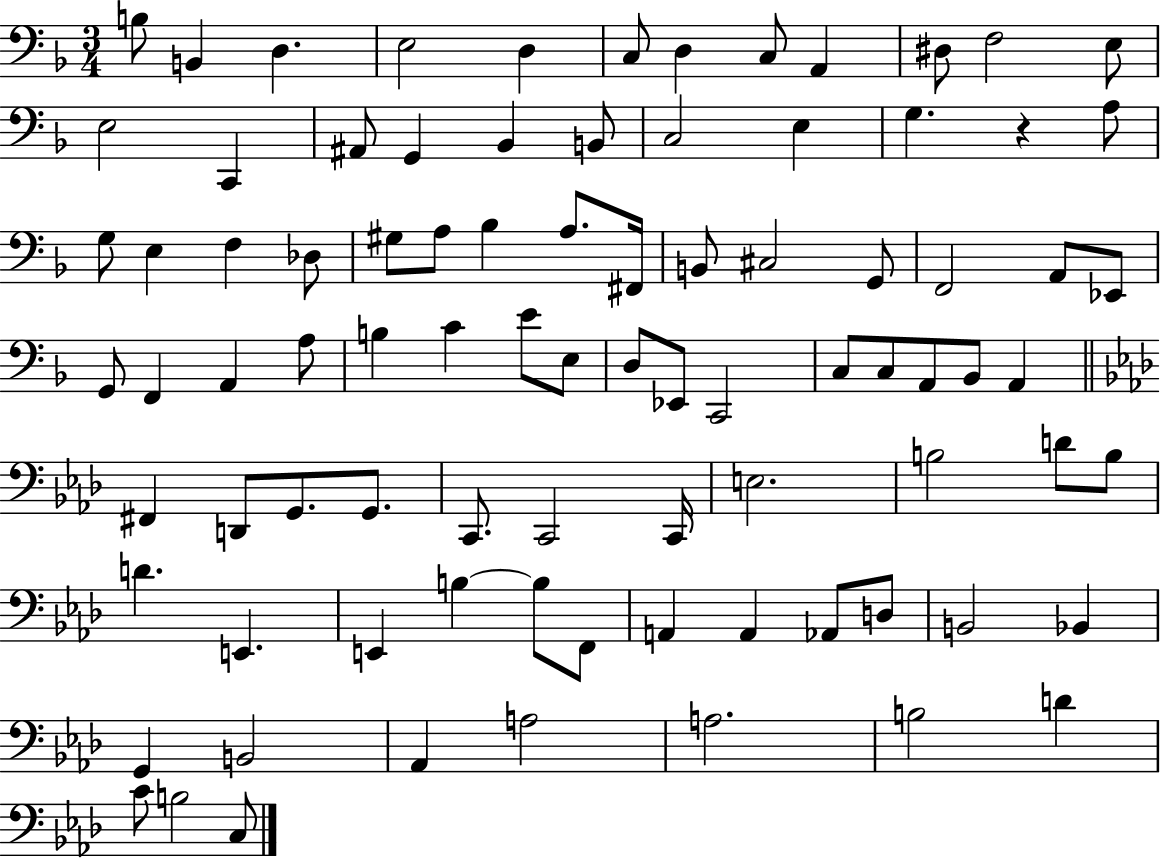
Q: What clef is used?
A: bass